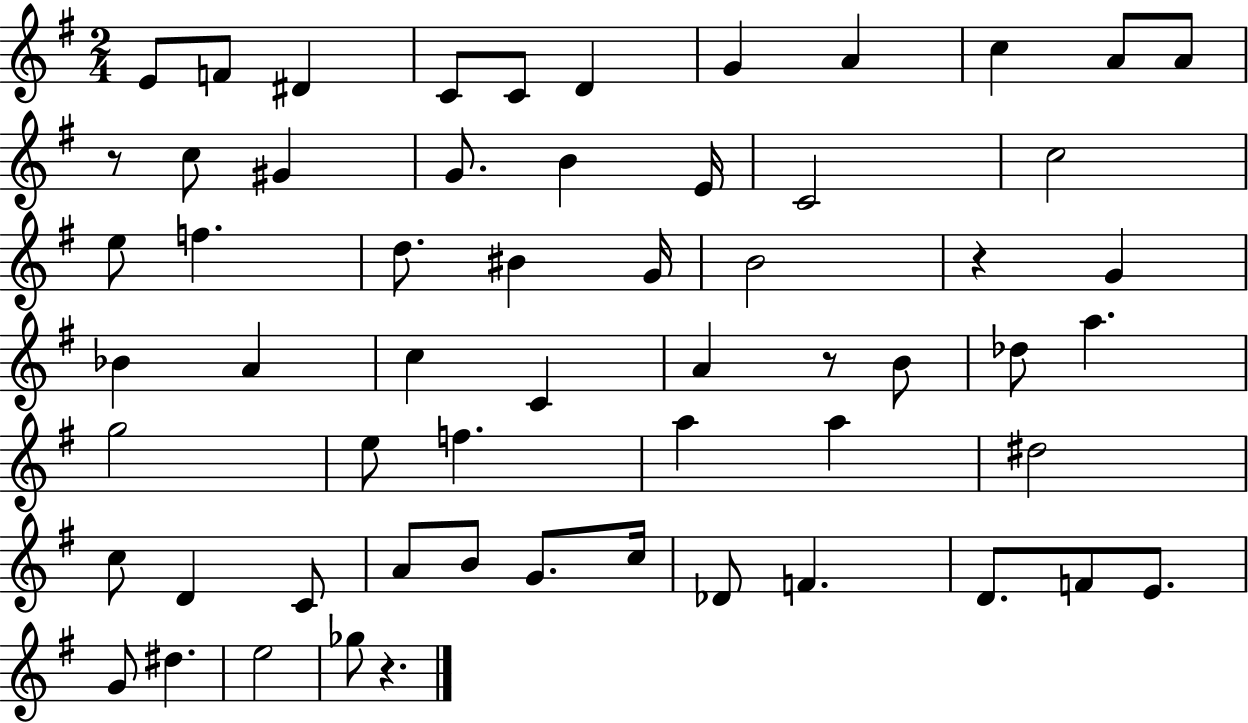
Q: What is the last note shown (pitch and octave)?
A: Gb5